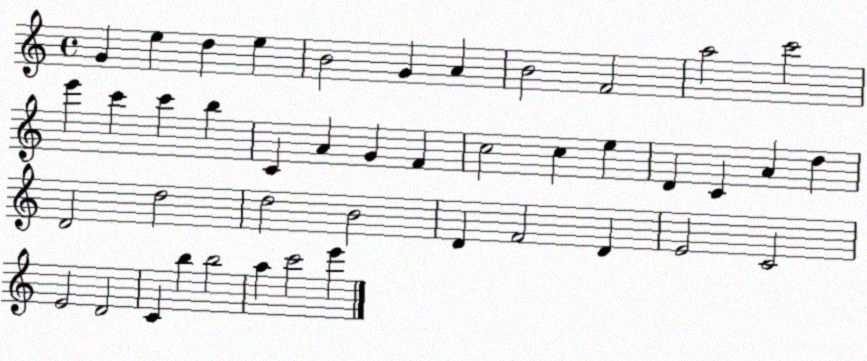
X:1
T:
M:C
L:1/8
K:C
G2 e2 d2 e2 | B4 G2 A2 | B4 F4 | a4 c'4 |
e'2 c'2 c'2 b2 | C2 A2 G2 F2 | c4 c2 e2 | D2 C2 A2 d2 |
D4 d4 | d4 B4 | D2 F4 D2 | E4 C4 |
E4 D4 | C2 b2 b4 | a2 c'4 e'2 |]